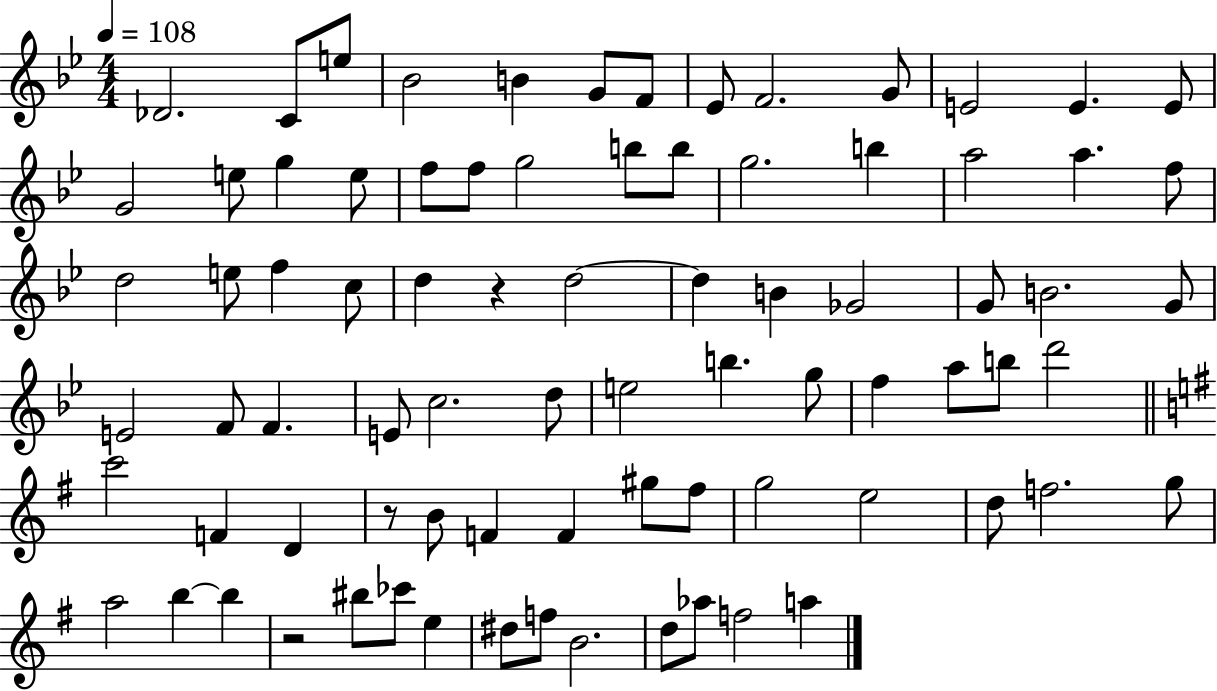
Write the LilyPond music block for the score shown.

{
  \clef treble
  \numericTimeSignature
  \time 4/4
  \key bes \major
  \tempo 4 = 108
  des'2. c'8 e''8 | bes'2 b'4 g'8 f'8 | ees'8 f'2. g'8 | e'2 e'4. e'8 | \break g'2 e''8 g''4 e''8 | f''8 f''8 g''2 b''8 b''8 | g''2. b''4 | a''2 a''4. f''8 | \break d''2 e''8 f''4 c''8 | d''4 r4 d''2~ | d''4 b'4 ges'2 | g'8 b'2. g'8 | \break e'2 f'8 f'4. | e'8 c''2. d''8 | e''2 b''4. g''8 | f''4 a''8 b''8 d'''2 | \break \bar "||" \break \key g \major c'''2 f'4 d'4 | r8 b'8 f'4 f'4 gis''8 fis''8 | g''2 e''2 | d''8 f''2. g''8 | \break a''2 b''4~ b''4 | r2 bis''8 ces'''8 e''4 | dis''8 f''8 b'2. | d''8 aes''8 f''2 a''4 | \break \bar "|."
}